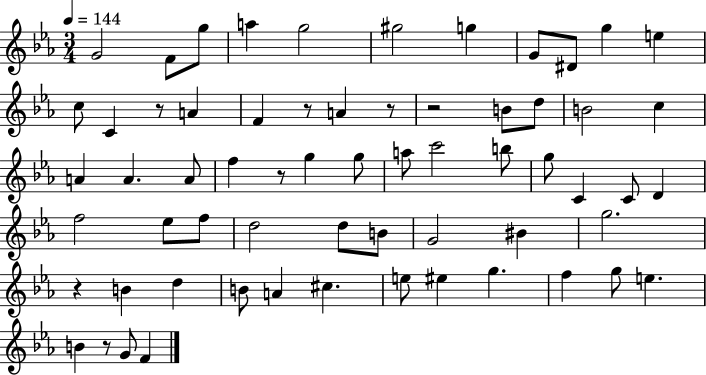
{
  \clef treble
  \numericTimeSignature
  \time 3/4
  \key ees \major
  \tempo 4 = 144
  g'2 f'8 g''8 | a''4 g''2 | gis''2 g''4 | g'8 dis'8 g''4 e''4 | \break c''8 c'4 r8 a'4 | f'4 r8 a'4 r8 | r2 b'8 d''8 | b'2 c''4 | \break a'4 a'4. a'8 | f''4 r8 g''4 g''8 | a''8 c'''2 b''8 | g''8 c'4 c'8 d'4 | \break f''2 ees''8 f''8 | d''2 d''8 b'8 | g'2 bis'4 | g''2. | \break r4 b'4 d''4 | b'8 a'4 cis''4. | e''8 eis''4 g''4. | f''4 g''8 e''4. | \break b'4 r8 g'8 f'4 | \bar "|."
}